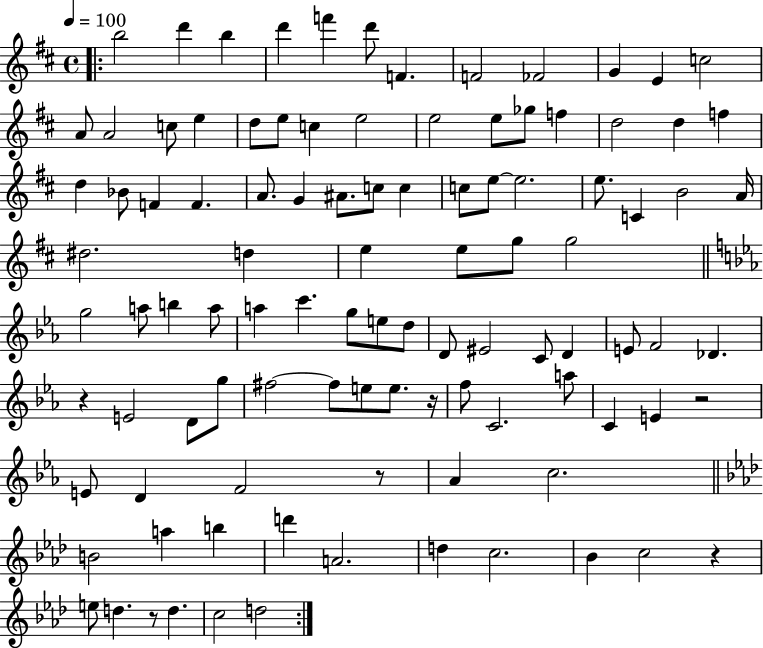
B5/h D6/q B5/q D6/q F6/q D6/e F4/q. F4/h Fb4/h G4/q E4/q C5/h A4/e A4/h C5/e E5/q D5/e E5/e C5/q E5/h E5/h E5/e Gb5/e F5/q D5/h D5/q F5/q D5/q Bb4/e F4/q F4/q. A4/e. G4/q A#4/e. C5/e C5/q C5/e E5/e E5/h. E5/e. C4/q B4/h A4/s D#5/h. D5/q E5/q E5/e G5/e G5/h G5/h A5/e B5/q A5/e A5/q C6/q. G5/e E5/e D5/e D4/e E#4/h C4/e D4/q E4/e F4/h Db4/q. R/q E4/h D4/e G5/e F#5/h F#5/e E5/e E5/e. R/s F5/e C4/h. A5/e C4/q E4/q R/h E4/e D4/q F4/h R/e Ab4/q C5/h. B4/h A5/q B5/q D6/q A4/h. D5/q C5/h. Bb4/q C5/h R/q E5/e D5/q. R/e D5/q. C5/h D5/h